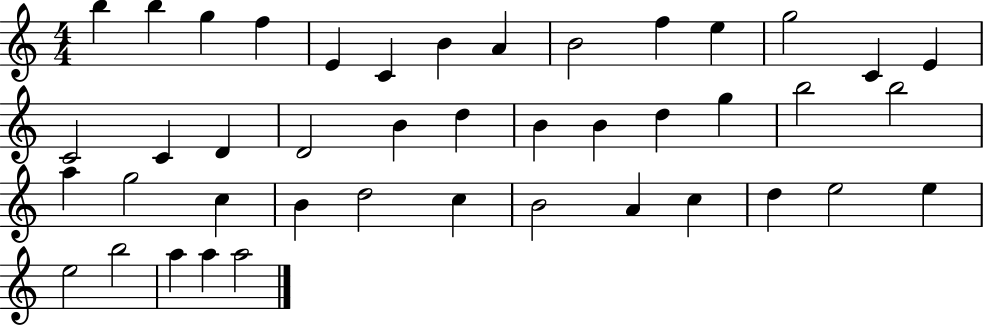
X:1
T:
M:4/4
L:1/8
K:C
b2 b2 g2 f2 | E2 C2 B2 A2 | B4 f2 e2 | g4 C2 E2 |
C4 C2 D2 | D4 B2 d2 | B2 B2 d2 g2 | b4 b4 |
a2 g4 c2 | B2 d4 c2 | B4 A2 c2 | d2 e4 e2 |
e4 b4 | a2 a2 a4 |]